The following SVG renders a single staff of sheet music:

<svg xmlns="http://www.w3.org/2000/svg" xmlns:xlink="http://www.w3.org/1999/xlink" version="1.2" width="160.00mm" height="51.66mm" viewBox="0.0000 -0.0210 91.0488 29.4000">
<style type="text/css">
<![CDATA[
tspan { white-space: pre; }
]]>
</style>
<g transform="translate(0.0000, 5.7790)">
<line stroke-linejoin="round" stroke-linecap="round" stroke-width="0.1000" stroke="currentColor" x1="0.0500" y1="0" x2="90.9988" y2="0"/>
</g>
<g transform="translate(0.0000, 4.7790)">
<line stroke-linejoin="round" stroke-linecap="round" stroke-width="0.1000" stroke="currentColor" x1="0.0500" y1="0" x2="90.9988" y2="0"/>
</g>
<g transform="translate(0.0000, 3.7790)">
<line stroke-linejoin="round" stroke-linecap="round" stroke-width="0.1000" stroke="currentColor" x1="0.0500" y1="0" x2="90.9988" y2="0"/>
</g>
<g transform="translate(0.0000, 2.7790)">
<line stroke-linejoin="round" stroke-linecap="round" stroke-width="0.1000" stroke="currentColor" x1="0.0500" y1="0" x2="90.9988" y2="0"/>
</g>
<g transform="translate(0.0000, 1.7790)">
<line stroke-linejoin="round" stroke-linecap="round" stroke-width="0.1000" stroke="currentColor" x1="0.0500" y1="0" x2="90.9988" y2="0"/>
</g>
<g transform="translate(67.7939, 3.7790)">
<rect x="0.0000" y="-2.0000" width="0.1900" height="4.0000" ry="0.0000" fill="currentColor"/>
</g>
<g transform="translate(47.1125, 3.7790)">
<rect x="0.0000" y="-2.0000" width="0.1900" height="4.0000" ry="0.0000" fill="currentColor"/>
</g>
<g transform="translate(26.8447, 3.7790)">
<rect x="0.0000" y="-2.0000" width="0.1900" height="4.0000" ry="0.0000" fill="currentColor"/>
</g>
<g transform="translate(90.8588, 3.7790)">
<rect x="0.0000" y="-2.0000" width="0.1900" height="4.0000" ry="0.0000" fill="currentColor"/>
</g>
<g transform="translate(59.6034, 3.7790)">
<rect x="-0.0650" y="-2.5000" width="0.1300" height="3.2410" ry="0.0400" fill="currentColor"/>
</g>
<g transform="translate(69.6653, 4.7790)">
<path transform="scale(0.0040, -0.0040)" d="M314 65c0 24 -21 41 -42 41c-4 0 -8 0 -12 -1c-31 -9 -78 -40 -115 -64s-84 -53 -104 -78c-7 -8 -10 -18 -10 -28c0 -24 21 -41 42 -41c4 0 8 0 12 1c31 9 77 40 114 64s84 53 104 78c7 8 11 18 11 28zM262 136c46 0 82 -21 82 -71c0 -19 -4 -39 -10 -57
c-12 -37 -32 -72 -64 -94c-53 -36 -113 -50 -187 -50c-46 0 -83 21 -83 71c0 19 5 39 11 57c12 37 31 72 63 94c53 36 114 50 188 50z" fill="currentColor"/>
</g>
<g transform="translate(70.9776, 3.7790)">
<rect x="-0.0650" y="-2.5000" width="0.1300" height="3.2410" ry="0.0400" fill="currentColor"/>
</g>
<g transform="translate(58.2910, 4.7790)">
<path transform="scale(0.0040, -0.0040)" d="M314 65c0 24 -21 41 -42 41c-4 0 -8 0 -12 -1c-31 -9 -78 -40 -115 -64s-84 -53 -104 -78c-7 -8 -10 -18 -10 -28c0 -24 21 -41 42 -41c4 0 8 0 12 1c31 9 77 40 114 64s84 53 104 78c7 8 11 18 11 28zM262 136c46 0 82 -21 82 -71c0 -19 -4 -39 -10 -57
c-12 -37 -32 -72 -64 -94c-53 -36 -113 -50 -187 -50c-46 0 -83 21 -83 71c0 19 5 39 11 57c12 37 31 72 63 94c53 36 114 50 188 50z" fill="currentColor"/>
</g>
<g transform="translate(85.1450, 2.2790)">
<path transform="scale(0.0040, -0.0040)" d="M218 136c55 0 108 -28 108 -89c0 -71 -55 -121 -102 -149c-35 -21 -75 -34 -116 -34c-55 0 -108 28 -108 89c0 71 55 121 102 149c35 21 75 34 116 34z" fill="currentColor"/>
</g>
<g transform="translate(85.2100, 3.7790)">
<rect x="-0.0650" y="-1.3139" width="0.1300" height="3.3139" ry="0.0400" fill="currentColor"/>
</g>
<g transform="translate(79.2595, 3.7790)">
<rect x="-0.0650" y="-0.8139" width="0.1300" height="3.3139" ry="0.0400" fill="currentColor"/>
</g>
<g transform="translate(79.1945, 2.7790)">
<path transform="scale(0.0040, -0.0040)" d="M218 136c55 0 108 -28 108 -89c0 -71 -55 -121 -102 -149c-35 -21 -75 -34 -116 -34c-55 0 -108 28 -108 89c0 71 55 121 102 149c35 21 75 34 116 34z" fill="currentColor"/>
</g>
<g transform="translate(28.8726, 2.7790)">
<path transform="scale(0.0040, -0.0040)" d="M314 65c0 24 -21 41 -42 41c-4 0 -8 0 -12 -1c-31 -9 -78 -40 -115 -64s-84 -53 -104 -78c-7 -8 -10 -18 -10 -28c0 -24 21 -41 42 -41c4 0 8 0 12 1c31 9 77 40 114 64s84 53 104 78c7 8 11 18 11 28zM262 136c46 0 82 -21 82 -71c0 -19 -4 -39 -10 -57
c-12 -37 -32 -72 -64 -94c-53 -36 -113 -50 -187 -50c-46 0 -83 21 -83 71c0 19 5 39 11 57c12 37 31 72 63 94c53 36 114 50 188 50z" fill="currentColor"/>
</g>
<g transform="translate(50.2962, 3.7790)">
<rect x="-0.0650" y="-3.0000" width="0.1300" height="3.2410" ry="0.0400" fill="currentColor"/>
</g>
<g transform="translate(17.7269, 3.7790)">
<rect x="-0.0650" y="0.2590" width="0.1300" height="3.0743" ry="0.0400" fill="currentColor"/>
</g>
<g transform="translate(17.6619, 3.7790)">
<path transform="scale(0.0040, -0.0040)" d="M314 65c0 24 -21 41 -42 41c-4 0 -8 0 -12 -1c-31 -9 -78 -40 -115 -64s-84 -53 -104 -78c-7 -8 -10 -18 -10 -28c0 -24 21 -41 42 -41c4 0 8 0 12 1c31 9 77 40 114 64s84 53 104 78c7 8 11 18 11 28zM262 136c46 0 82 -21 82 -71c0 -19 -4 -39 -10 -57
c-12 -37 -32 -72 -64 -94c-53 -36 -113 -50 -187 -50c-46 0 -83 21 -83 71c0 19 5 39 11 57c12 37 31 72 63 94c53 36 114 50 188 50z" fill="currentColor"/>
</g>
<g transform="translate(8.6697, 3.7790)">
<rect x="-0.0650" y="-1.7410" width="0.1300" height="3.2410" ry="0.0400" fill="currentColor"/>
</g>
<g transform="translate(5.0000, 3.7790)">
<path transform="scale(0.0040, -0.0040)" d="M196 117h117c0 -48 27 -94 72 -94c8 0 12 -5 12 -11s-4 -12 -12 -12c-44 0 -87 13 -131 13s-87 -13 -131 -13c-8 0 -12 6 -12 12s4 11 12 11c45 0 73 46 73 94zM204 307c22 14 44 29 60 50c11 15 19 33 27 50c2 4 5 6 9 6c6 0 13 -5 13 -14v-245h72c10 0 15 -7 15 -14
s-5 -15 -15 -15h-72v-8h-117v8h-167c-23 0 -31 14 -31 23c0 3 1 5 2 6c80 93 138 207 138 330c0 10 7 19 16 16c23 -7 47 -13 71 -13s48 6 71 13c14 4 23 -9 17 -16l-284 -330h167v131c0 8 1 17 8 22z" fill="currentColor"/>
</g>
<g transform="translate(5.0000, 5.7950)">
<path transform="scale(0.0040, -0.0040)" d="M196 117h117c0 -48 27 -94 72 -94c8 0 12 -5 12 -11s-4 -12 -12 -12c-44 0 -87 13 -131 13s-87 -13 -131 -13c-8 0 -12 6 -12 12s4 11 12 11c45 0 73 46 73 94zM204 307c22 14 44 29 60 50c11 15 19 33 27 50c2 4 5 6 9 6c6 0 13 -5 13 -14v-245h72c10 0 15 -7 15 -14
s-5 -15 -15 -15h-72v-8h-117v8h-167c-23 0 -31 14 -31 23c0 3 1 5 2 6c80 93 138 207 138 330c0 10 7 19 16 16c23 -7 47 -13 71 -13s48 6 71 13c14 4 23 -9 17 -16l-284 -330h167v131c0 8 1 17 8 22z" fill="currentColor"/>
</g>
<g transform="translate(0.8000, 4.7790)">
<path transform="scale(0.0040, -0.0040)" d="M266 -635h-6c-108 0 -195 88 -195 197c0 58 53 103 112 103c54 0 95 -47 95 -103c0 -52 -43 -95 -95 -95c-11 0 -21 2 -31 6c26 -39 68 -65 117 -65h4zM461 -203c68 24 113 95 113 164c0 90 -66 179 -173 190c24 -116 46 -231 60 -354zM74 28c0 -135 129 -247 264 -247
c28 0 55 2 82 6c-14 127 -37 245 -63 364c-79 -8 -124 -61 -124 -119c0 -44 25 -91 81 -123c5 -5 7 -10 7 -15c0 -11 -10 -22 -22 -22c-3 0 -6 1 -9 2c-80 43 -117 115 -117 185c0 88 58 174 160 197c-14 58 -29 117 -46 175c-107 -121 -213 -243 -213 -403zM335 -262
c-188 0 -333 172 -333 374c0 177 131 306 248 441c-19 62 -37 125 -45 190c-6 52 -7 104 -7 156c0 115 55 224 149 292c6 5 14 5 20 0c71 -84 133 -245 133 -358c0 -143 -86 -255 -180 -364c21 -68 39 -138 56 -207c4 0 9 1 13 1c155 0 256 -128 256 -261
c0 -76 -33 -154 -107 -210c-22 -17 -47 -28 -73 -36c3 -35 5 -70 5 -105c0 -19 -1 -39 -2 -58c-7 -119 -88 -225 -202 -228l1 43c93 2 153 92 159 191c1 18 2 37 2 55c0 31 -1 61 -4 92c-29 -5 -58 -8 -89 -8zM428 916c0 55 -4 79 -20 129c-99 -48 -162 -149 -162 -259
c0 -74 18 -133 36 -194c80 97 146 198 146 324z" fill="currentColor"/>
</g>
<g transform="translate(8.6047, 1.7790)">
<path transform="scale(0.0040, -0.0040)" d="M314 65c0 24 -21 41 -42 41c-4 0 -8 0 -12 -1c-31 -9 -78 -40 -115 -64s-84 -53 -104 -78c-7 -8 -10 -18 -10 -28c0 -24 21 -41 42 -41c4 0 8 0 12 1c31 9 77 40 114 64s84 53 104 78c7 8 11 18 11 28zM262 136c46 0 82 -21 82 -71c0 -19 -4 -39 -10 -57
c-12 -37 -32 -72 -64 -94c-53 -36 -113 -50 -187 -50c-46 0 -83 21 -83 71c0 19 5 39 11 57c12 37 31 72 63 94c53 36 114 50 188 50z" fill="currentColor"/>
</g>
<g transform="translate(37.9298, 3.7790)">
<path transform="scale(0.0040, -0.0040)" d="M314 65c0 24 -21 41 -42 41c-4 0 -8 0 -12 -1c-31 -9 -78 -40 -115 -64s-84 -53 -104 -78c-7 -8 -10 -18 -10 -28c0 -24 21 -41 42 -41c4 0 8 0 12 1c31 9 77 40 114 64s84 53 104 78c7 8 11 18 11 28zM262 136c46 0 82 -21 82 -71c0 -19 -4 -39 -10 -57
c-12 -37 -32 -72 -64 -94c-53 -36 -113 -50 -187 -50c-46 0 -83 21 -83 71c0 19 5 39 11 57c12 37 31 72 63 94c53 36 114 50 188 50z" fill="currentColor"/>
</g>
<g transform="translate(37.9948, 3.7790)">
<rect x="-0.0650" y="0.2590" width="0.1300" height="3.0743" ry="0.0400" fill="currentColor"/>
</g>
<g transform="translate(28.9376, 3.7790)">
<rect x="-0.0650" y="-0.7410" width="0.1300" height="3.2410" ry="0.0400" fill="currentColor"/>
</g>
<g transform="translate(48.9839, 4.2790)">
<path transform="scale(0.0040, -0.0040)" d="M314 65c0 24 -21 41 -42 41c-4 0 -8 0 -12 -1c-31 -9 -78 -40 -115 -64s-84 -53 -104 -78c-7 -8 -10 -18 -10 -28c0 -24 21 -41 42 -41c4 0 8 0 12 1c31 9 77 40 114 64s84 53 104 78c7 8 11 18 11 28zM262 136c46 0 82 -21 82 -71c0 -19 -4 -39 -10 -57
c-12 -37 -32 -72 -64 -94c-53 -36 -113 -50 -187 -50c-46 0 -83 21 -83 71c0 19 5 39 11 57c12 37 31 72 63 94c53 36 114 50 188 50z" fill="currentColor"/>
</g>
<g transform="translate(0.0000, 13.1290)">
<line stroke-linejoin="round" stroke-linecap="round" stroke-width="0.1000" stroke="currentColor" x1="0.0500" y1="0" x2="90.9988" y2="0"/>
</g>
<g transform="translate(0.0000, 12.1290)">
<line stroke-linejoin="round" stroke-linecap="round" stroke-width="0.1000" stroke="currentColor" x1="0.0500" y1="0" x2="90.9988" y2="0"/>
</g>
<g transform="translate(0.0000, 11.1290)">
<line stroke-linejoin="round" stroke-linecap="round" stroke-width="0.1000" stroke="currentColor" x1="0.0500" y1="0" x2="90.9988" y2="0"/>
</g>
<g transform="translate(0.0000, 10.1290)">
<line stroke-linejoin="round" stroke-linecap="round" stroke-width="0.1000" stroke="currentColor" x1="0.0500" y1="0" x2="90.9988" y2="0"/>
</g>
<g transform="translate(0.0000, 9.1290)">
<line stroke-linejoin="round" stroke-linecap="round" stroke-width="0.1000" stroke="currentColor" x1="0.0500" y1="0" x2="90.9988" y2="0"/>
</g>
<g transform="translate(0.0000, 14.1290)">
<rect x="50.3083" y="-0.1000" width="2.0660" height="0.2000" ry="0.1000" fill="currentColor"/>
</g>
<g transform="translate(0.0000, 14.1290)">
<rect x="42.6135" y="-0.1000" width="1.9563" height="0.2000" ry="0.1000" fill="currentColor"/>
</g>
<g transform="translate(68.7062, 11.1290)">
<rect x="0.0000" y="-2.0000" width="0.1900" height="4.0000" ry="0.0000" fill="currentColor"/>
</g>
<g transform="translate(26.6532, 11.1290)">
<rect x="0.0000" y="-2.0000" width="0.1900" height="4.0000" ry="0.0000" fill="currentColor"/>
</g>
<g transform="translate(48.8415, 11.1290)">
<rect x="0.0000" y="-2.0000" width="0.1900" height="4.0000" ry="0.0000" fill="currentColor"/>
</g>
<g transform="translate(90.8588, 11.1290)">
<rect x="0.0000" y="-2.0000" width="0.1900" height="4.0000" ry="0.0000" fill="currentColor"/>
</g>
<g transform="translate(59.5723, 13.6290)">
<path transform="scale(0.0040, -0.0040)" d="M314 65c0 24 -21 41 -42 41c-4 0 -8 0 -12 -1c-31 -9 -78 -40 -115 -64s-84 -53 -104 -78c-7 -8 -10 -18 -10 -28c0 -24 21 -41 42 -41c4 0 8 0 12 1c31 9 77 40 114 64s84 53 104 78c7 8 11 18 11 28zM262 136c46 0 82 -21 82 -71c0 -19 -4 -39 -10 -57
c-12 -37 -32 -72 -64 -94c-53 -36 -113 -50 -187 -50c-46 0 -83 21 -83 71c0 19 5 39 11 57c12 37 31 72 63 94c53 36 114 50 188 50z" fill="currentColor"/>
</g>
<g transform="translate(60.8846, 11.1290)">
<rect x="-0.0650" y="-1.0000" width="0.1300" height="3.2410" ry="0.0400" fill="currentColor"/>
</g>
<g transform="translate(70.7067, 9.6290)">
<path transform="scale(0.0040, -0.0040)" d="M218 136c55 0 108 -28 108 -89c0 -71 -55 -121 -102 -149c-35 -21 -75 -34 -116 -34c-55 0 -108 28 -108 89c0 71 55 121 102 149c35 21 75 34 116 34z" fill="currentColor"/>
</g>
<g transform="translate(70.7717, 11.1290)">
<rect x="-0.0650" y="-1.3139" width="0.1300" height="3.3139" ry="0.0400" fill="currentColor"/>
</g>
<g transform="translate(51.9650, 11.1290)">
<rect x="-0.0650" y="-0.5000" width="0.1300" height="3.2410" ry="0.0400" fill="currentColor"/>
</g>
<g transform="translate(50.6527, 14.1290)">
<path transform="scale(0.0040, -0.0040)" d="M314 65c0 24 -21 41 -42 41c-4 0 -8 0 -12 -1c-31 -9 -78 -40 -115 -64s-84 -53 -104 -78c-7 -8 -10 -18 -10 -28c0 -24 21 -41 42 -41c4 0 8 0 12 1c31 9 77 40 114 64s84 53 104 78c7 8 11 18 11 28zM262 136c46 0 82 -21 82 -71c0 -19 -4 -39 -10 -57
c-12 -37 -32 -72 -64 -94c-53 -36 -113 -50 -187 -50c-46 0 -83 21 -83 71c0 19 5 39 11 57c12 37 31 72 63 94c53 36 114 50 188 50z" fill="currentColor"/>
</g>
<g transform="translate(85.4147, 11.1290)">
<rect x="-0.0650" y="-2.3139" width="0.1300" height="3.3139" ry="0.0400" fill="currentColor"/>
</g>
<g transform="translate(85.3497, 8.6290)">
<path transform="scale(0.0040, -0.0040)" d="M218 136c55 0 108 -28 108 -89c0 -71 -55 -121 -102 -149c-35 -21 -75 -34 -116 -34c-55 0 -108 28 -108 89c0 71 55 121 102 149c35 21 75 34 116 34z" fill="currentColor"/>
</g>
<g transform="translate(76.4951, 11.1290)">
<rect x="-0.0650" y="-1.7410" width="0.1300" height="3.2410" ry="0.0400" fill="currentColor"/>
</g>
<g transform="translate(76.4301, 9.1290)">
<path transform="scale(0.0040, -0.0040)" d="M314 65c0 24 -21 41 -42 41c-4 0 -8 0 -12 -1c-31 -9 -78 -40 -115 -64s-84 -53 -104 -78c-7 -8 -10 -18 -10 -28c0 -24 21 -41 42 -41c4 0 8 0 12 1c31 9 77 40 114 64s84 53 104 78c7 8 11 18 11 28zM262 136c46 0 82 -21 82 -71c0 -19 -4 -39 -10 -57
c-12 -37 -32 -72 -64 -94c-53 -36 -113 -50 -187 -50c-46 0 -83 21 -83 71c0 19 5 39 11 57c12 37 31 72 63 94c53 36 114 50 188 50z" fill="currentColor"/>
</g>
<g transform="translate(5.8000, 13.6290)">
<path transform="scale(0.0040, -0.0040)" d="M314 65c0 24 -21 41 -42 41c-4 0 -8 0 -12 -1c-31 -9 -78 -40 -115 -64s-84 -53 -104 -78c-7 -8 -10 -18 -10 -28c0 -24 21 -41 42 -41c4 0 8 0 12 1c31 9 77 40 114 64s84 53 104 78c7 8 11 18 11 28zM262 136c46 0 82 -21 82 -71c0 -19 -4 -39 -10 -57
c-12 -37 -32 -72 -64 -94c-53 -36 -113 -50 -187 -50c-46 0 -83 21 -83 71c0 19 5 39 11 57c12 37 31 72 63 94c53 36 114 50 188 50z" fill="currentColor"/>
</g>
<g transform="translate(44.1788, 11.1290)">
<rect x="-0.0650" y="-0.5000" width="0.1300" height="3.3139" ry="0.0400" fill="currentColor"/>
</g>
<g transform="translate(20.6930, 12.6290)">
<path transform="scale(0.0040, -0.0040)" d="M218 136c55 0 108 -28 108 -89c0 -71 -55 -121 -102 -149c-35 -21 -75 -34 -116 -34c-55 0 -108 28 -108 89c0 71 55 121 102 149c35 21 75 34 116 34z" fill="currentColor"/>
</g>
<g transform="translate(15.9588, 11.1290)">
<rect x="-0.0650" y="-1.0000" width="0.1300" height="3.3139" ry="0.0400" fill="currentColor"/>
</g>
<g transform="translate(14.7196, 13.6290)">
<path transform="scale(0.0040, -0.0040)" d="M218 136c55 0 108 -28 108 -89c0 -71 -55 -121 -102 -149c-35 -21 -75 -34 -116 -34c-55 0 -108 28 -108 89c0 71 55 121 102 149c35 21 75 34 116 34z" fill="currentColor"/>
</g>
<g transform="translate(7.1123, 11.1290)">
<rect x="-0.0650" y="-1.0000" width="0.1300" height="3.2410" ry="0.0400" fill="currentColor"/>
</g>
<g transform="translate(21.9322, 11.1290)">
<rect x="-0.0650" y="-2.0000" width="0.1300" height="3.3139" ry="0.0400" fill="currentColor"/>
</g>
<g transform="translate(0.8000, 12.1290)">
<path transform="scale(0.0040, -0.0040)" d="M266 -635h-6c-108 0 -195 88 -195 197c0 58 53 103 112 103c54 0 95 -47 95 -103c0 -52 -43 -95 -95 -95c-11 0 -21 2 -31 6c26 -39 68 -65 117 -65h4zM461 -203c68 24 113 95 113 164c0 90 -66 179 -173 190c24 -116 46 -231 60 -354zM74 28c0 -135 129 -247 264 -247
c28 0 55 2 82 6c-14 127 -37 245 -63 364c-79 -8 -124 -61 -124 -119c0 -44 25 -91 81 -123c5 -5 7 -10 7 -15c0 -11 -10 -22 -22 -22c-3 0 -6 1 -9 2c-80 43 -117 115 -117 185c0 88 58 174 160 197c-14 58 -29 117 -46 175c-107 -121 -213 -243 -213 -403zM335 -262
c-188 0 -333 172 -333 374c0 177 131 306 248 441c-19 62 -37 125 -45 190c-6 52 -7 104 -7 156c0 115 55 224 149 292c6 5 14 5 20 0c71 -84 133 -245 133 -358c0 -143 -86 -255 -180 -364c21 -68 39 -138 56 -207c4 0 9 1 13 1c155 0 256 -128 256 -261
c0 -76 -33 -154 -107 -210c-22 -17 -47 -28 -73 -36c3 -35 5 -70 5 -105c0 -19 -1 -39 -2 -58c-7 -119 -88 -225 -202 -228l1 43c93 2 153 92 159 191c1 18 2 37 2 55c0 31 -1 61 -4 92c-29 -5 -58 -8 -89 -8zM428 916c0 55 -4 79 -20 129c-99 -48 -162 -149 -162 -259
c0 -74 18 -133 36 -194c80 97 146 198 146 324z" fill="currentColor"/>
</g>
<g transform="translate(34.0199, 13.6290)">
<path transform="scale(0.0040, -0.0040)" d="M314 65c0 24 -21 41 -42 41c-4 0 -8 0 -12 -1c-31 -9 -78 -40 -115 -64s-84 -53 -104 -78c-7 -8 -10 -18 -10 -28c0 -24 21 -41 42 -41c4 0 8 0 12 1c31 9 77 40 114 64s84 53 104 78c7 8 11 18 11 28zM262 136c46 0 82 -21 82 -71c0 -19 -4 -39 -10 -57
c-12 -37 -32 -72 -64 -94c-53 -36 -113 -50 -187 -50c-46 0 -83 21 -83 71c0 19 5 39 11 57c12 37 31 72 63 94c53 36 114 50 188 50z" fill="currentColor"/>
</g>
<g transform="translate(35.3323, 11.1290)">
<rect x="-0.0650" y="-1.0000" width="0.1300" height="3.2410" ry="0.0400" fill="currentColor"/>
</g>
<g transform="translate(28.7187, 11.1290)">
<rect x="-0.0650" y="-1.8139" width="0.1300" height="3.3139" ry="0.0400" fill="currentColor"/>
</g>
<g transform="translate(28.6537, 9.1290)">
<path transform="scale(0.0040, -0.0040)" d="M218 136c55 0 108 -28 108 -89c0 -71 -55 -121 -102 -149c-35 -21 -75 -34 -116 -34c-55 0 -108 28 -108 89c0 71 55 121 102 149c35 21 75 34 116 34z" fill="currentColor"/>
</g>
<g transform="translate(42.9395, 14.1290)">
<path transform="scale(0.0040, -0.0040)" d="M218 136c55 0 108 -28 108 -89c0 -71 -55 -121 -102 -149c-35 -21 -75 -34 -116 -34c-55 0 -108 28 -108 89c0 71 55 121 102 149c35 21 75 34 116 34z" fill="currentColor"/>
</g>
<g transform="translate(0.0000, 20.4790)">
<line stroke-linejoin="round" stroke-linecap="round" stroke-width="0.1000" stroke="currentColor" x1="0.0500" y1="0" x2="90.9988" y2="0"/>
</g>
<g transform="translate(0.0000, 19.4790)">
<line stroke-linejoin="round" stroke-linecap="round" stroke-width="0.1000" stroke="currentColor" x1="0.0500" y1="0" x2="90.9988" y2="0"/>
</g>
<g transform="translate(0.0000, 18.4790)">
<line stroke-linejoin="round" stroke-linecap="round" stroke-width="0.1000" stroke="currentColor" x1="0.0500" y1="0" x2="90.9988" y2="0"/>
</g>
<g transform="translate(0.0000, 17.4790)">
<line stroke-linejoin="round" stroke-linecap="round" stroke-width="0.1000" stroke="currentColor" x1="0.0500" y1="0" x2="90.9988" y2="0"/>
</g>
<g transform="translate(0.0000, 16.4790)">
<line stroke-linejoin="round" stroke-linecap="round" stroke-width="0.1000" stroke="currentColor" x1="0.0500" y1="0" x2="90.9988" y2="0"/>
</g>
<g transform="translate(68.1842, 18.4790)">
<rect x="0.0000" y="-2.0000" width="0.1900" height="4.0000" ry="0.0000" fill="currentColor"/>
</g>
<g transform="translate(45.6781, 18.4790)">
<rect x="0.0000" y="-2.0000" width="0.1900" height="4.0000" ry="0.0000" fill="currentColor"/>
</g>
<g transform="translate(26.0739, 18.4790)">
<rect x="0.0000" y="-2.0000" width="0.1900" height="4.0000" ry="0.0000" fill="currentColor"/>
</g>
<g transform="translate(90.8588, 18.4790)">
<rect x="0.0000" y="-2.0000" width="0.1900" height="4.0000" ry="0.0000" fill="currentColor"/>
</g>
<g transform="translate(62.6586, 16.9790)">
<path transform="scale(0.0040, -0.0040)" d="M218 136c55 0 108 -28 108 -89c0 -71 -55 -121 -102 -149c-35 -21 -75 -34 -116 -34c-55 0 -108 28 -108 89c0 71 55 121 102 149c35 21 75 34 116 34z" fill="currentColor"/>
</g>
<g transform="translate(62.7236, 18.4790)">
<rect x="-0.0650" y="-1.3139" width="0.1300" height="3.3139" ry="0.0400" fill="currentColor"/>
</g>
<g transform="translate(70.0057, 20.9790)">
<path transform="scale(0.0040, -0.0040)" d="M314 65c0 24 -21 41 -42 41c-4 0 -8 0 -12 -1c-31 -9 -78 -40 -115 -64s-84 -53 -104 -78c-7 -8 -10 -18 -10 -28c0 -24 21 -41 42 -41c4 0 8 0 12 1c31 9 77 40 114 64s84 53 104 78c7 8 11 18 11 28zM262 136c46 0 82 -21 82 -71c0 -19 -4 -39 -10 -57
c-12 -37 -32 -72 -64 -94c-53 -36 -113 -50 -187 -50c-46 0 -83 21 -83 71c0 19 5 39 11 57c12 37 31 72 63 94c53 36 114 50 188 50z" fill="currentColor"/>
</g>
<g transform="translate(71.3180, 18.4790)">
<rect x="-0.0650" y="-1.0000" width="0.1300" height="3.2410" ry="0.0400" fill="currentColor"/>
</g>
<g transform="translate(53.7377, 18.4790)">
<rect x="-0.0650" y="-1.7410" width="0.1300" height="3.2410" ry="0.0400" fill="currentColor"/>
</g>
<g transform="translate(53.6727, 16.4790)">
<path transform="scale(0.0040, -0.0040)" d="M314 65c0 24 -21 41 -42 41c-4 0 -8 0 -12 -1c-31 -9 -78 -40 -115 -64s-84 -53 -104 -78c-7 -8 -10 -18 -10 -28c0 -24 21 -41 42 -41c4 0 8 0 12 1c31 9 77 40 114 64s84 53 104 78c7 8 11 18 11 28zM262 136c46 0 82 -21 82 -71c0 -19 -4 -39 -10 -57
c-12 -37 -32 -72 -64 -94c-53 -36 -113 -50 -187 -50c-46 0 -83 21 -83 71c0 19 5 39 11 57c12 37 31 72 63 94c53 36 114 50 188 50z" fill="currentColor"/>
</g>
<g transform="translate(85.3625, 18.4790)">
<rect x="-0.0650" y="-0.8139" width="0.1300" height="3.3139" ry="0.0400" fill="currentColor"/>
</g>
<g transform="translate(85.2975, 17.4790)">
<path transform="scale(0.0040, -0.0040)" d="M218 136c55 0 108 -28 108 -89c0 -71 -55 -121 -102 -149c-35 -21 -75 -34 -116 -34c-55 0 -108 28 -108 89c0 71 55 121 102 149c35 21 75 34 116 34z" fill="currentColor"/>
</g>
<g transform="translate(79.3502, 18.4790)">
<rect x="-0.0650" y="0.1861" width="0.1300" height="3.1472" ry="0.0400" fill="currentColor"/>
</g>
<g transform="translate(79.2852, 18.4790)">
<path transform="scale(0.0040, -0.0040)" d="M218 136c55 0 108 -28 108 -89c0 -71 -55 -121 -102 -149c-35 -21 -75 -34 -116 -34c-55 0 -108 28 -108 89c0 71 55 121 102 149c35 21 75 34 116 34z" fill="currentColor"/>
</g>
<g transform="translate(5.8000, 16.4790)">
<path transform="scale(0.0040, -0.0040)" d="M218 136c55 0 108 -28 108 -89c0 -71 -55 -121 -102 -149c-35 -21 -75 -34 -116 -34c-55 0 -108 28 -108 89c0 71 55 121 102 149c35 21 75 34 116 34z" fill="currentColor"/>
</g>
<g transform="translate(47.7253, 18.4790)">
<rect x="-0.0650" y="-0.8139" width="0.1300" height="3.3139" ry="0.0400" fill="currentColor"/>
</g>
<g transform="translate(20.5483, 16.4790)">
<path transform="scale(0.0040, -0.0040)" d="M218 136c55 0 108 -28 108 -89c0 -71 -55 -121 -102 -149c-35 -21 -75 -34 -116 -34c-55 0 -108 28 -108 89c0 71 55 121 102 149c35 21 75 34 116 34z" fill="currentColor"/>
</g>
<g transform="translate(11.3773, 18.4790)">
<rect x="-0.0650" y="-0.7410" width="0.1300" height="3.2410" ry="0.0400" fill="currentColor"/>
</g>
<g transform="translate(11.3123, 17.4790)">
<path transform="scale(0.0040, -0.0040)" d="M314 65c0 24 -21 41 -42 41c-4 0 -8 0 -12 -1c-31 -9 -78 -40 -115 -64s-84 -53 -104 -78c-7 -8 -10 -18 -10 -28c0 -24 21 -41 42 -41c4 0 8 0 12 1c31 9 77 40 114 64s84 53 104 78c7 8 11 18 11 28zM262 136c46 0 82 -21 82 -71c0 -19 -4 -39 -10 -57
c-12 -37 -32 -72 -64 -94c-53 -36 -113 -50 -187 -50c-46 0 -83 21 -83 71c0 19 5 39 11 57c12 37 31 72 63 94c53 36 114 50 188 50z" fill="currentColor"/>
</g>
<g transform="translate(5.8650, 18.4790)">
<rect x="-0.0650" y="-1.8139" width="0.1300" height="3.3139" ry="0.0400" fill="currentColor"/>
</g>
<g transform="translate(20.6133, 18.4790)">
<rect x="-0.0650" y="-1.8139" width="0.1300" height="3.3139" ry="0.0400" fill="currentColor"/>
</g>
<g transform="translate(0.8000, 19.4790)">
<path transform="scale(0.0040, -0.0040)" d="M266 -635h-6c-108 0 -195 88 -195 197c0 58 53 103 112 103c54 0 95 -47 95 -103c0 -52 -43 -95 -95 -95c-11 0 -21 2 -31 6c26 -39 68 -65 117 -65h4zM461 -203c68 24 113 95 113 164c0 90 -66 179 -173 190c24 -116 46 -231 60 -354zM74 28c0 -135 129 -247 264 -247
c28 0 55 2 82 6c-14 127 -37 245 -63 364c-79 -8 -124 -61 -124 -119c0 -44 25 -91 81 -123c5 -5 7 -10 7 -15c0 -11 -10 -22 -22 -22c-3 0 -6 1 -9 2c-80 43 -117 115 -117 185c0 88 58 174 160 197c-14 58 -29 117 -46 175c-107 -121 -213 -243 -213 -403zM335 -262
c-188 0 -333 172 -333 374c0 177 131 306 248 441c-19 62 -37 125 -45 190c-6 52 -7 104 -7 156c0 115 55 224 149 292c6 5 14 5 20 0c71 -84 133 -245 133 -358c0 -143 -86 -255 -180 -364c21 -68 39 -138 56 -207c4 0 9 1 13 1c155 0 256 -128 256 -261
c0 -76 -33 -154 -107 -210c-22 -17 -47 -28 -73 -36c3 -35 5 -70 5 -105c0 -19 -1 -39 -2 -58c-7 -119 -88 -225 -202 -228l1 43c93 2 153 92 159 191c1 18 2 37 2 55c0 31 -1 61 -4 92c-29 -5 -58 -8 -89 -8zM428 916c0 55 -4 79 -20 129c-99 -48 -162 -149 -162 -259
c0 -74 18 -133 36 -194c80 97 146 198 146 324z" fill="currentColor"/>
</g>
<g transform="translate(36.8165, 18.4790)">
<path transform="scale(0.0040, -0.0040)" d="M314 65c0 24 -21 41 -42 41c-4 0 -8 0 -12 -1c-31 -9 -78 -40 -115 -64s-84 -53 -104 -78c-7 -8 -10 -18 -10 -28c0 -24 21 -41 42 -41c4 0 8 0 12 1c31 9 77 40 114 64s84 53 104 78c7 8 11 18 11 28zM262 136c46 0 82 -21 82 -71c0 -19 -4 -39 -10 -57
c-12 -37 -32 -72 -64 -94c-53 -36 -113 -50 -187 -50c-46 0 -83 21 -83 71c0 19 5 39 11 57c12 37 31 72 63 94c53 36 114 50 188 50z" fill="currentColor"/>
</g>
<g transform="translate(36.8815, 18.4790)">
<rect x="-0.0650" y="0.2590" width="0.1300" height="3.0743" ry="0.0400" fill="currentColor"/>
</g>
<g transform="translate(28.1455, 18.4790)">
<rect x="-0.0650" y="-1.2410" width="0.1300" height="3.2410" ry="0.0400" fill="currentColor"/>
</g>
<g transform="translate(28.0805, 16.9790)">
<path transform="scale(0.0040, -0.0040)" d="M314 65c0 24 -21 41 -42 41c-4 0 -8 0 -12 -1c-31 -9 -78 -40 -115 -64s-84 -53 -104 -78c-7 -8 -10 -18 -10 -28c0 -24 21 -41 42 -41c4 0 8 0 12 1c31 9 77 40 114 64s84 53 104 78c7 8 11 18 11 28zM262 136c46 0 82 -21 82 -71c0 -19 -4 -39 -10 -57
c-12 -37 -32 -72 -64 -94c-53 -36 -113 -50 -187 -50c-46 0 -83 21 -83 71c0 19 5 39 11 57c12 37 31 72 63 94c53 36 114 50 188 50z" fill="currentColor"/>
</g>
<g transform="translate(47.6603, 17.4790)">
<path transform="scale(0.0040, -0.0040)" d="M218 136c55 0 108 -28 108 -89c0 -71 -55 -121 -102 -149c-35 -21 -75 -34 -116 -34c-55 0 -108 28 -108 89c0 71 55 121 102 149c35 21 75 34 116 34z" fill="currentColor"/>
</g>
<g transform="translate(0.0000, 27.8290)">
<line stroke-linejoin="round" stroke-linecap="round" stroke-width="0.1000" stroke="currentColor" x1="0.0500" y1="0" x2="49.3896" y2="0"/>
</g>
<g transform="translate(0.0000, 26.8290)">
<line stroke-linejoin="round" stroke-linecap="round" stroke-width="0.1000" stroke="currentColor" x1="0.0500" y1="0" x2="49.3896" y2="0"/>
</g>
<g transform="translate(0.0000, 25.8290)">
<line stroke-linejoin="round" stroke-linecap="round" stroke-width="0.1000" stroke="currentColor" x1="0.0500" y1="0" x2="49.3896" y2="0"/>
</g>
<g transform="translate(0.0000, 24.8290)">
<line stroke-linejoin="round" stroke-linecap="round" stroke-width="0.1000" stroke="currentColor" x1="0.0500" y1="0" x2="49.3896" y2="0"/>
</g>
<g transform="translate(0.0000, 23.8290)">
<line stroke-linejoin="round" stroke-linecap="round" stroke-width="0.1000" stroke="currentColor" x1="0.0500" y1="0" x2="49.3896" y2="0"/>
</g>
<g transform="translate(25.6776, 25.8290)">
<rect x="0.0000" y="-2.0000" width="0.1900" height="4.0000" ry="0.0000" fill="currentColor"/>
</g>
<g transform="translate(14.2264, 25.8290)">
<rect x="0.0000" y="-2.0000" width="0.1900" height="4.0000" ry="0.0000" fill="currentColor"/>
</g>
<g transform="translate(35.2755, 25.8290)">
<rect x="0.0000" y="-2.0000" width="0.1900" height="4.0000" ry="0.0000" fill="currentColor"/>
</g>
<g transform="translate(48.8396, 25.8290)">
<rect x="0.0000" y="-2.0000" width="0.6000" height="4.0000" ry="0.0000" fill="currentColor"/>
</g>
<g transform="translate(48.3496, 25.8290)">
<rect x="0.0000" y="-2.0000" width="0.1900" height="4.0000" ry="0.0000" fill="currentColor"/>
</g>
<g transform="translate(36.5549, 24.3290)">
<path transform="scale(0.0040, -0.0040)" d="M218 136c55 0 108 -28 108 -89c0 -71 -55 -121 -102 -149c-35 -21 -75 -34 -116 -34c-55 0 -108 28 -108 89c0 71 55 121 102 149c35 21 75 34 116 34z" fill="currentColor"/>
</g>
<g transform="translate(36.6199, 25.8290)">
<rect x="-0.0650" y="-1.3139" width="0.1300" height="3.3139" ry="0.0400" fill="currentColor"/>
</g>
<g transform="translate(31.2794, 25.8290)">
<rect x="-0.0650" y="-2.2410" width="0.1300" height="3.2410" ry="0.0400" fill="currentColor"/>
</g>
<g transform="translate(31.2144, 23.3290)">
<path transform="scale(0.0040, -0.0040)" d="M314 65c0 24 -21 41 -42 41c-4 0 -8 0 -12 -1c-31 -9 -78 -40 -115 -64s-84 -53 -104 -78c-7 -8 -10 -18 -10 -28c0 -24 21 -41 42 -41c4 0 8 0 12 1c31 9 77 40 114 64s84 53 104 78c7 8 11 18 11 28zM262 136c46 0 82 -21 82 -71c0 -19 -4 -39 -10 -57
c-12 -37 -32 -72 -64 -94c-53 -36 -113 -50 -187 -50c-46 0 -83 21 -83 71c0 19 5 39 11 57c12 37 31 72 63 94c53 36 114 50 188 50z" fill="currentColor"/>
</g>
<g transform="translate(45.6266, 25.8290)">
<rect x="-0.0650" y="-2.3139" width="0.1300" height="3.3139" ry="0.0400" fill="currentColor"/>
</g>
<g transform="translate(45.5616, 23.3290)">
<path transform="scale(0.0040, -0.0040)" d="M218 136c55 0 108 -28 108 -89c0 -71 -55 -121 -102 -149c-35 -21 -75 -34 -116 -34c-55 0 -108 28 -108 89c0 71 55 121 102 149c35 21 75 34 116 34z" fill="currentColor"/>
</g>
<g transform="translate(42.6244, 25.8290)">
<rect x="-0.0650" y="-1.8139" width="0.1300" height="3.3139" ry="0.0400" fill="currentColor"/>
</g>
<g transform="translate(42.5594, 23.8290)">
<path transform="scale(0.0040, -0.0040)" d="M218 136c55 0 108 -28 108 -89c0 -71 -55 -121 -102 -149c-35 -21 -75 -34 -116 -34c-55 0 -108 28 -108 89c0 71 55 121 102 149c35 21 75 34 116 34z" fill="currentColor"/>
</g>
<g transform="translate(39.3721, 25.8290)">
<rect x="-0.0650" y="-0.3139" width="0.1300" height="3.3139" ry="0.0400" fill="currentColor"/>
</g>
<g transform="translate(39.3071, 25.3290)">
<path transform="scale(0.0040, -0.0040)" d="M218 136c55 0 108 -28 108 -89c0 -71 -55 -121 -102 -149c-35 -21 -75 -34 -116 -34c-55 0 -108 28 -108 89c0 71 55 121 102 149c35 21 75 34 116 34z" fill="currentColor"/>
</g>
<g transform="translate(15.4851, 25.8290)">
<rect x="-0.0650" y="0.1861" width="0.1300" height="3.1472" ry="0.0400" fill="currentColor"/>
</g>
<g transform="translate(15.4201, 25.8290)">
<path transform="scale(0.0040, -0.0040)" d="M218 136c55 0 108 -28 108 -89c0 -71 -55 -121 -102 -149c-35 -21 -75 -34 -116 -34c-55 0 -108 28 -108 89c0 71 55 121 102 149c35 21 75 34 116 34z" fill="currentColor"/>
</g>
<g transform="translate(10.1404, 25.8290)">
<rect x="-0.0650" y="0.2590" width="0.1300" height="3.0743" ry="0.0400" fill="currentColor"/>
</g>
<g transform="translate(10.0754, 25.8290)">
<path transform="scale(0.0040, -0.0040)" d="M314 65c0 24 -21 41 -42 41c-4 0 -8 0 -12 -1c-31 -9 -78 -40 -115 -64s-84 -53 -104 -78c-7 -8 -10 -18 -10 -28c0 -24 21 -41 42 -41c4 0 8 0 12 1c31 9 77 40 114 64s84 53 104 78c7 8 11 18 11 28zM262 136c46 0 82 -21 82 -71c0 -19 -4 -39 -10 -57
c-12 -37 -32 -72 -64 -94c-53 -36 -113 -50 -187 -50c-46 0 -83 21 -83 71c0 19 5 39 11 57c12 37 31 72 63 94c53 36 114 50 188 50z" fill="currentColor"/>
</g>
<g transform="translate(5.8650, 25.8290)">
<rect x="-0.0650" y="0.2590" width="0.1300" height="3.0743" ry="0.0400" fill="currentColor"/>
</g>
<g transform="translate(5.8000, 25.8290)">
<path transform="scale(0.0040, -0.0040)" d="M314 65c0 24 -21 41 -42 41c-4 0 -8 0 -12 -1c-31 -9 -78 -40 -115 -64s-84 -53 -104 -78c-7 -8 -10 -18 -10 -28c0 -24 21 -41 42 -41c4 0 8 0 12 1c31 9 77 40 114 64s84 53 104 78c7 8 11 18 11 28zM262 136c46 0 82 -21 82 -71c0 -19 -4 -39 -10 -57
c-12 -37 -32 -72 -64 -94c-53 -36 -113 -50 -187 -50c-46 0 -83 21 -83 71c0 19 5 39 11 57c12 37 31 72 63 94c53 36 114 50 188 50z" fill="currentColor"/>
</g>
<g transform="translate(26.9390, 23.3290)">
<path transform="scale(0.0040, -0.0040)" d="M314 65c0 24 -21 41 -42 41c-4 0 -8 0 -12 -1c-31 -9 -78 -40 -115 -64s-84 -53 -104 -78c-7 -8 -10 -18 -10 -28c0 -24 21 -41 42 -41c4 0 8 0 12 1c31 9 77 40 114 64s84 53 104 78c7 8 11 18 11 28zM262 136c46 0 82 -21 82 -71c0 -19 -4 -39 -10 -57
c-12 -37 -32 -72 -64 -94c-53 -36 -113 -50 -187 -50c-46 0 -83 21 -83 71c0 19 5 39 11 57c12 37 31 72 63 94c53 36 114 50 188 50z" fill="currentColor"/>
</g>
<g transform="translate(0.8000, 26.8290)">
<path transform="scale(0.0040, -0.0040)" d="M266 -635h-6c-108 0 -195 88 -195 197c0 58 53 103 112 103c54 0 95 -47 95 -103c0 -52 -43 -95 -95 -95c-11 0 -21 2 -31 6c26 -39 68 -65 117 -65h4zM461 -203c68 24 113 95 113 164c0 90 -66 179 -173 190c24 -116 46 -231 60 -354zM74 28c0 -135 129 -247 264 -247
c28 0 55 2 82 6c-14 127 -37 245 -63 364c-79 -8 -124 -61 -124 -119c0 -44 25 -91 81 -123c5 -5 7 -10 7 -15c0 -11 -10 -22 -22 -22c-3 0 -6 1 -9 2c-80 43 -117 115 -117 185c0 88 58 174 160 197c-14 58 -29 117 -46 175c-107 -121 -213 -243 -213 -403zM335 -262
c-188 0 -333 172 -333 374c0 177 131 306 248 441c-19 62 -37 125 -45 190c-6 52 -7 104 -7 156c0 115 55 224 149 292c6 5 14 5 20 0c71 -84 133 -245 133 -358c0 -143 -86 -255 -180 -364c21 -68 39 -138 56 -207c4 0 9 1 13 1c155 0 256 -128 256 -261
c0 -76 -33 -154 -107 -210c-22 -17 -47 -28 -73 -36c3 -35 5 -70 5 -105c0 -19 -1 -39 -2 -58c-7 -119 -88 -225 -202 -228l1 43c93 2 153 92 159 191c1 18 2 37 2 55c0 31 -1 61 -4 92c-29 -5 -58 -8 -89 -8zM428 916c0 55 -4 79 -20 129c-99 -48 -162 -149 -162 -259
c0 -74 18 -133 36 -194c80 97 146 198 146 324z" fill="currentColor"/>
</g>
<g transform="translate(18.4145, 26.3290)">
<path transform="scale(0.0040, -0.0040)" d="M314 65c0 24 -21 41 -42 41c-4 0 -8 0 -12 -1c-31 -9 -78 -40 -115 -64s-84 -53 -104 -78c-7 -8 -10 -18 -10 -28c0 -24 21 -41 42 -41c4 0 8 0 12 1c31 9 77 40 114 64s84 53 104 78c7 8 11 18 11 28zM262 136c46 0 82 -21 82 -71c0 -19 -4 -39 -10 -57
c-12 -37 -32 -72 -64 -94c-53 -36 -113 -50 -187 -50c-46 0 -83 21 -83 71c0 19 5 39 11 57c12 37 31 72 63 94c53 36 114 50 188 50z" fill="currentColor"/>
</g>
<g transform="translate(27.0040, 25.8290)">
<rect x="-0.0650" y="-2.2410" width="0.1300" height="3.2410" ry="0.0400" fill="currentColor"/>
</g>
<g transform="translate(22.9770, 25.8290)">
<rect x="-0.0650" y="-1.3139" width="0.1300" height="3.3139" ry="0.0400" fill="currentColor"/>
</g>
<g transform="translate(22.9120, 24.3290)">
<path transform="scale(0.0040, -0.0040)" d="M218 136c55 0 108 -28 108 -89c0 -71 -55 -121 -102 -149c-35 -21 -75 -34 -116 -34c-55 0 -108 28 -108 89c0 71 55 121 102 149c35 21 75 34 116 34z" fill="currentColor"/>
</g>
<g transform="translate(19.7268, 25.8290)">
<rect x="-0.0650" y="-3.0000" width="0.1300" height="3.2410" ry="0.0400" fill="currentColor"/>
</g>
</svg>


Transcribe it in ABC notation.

X:1
T:
M:4/4
L:1/8
K:C
f4 B4 | d4 B4 | A4 G4 | G4 d2 e2 |
D4 D2 F2 | f2 D4 C2 | C4 D4 | e2 f4 g2 |
f2 d4 f2 | e4 B4 | d2 f4 e2 | D4 B2 d2 |
B4 B4 | B2 A4 e2 | g4 g4 | e2 c2 f2 g2 |]